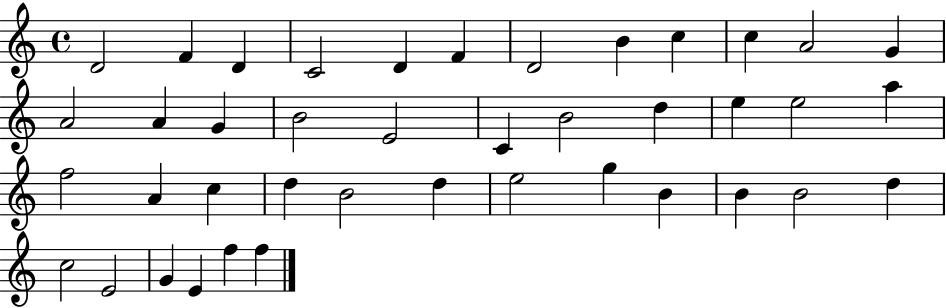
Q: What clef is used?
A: treble